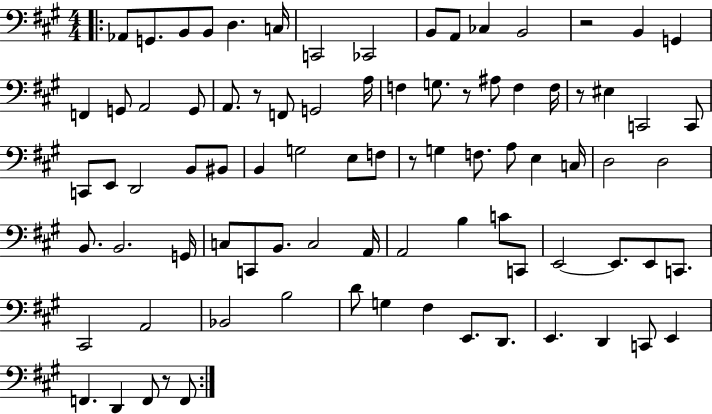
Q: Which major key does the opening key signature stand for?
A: A major